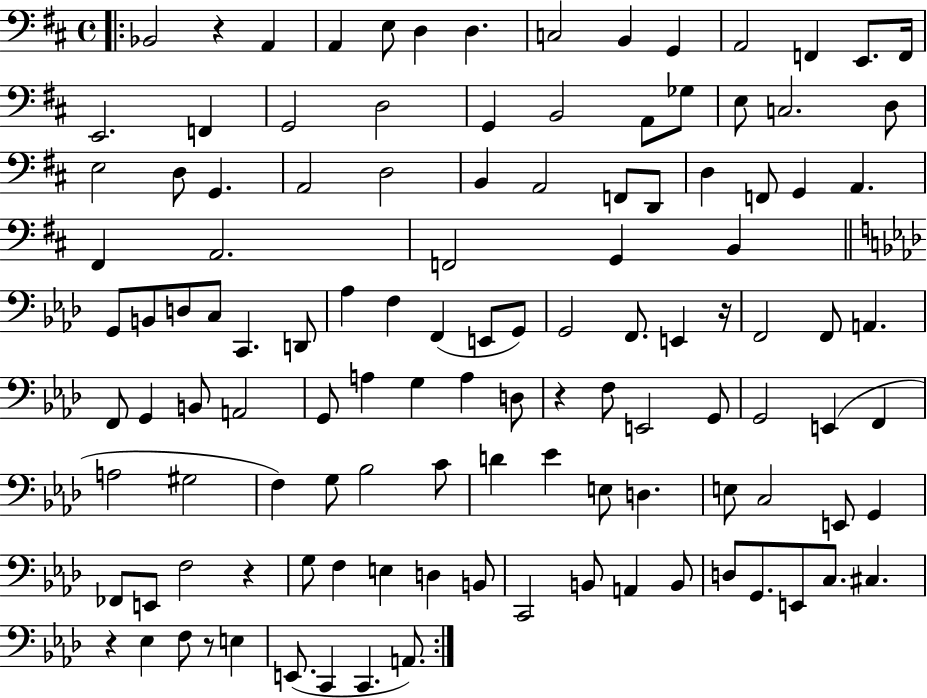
Bb2/h R/q A2/q A2/q E3/e D3/q D3/q. C3/h B2/q G2/q A2/h F2/q E2/e. F2/s E2/h. F2/q G2/h D3/h G2/q B2/h A2/e Gb3/e E3/e C3/h. D3/e E3/h D3/e G2/q. A2/h D3/h B2/q A2/h F2/e D2/e D3/q F2/e G2/q A2/q. F#2/q A2/h. F2/h G2/q B2/q G2/e B2/e D3/e C3/e C2/q. D2/e Ab3/q F3/q F2/q E2/e G2/e G2/h F2/e. E2/q R/s F2/h F2/e A2/q. F2/e G2/q B2/e A2/h G2/e A3/q G3/q A3/q D3/e R/q F3/e E2/h G2/e G2/h E2/q F2/q A3/h G#3/h F3/q G3/e Bb3/h C4/e D4/q Eb4/q E3/e D3/q. E3/e C3/h E2/e G2/q Fb2/e E2/e F3/h R/q G3/e F3/q E3/q D3/q B2/e C2/h B2/e A2/q B2/e D3/e G2/e. E2/e C3/e. C#3/q. R/q Eb3/q F3/e R/e E3/q E2/e. C2/q C2/q. A2/e.